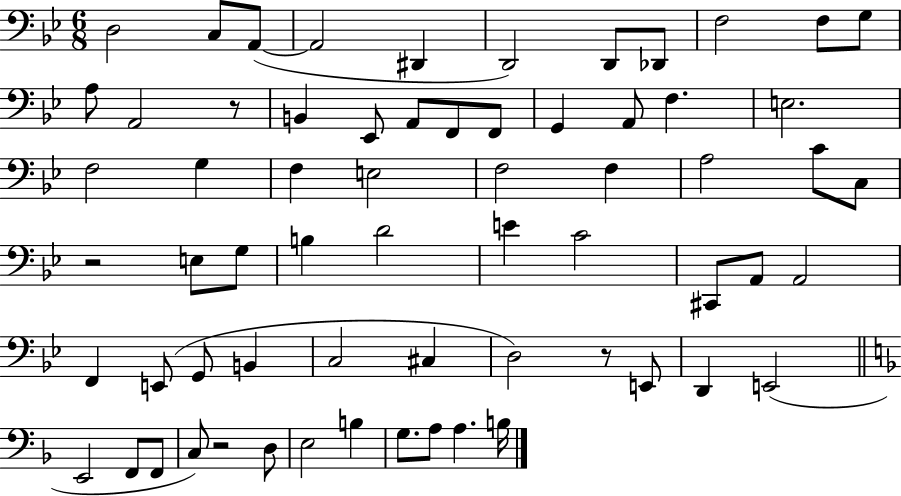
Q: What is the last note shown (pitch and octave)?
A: B3